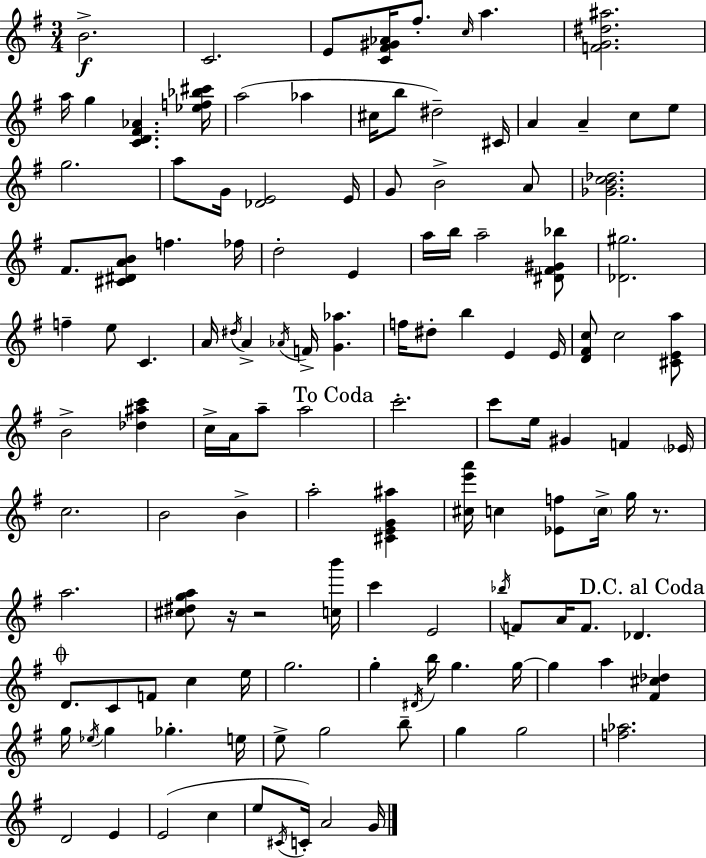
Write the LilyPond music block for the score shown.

{
  \clef treble
  \numericTimeSignature
  \time 3/4
  \key e \minor
  b'2.->\f | c'2. | e'8 <c' fis' gis' aes'>16 fis''8.-. \grace { c''16 } a''4. | <f' g' dis'' ais''>2. | \break a''16 g''4 <c' d' fis' aes'>4. <ees'' f'' bes'' cis'''>16 | a''2( aes''4 | cis''16 b''8 dis''2--) cis'16 | a'4 a'4-- c''8 e''8 | \break g''2. | a''8 g'16 <des' e'>2 e'16 | g'8 b'2-> a'8 | <ges' b' c'' des''>2. | \break fis'8. <cis' dis' a' b'>8 f''4. fes''16 | d''2-. e'4 | a''16 b''16 a''2-- <dis' fis' gis' bes''>8 | <des' gis''>2. | \break f''4-- e''8 c'4. | a'16 \acciaccatura { dis''16 } a'4-> \acciaccatura { aes'16 } f'16-> <g' aes''>4. | f''16 dis''8-. b''4 e'4 e'16 | <d' fis' c''>8 c''2 <cis' e' a''>8 | \break b'2-> <des'' ais'' c'''>4 | c''16-> a'16 a''8-- a''2 | \once \override Score.RehearsalMark.break-visibility = #begin-of-line-invisible \once \override Score.RehearsalMark.self-alignment-X = #RIGHT \mark "To Coda" c'''2.-. | c'''8 e''16 gis'4 f'4 \parenthesize ees'16 | \break c''2. | b'2 b'4-> | a''2-. <cis' e' g' ais''>4 | <cis'' e''' a'''>16 c''4 <ees' f''>8 \parenthesize c''16-> g''16 r8. | \break a''2. | <cis'' dis'' g'' a''>8 r16 r2 <c'' b'''>16 | c'''4 e'2 | \acciaccatura { bes''16 } f'8 a'16 f'8. des'4. | \break \once \override Score.RehearsalMark.break-visibility = #begin-of-line-invisible \once \override Score.RehearsalMark.self-alignment-X = #RIGHT \mark "D.C. al Coda" <>^\markup { \musicglyph "scripts.coda" } d'8. c'8 f'8 c''4 e''16 | g''2. | g''4-. \acciaccatura { dis'16 } b''16 g''4. g''16~ | g''4 a''4 <fis' cis'' des''>4 | \break g''16 \acciaccatura { ees''16 } g''4 ges''4.-. e''16 | e''8-> g''2 b''8-- | g''4 g''2 | <f'' aes''>2. | \break d'2 e'4 | e'2( c''4 | e''8 \acciaccatura { cis'16 }) c'16-. a'2 g'16 | \bar "|."
}